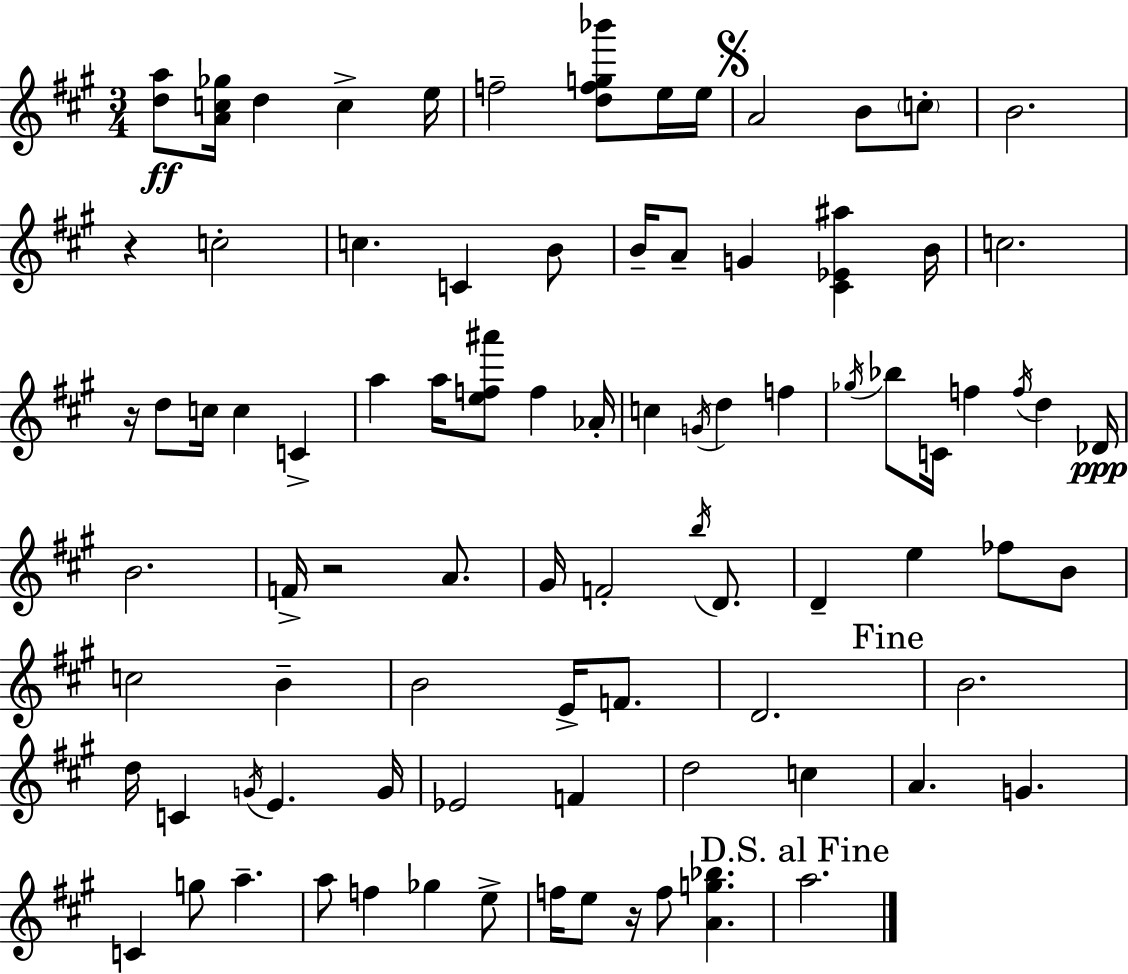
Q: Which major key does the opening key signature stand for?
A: A major